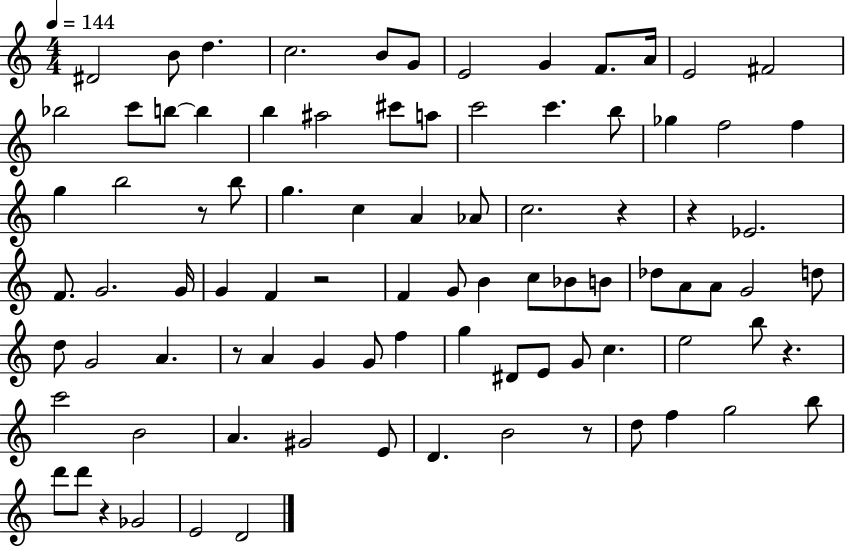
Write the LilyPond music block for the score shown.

{
  \clef treble
  \numericTimeSignature
  \time 4/4
  \key c \major
  \tempo 4 = 144
  dis'2 b'8 d''4. | c''2. b'8 g'8 | e'2 g'4 f'8. a'16 | e'2 fis'2 | \break bes''2 c'''8 b''8~ b''4 | b''4 ais''2 cis'''8 a''8 | c'''2 c'''4. b''8 | ges''4 f''2 f''4 | \break g''4 b''2 r8 b''8 | g''4. c''4 a'4 aes'8 | c''2. r4 | r4 ees'2. | \break f'8. g'2. g'16 | g'4 f'4 r2 | f'4 g'8 b'4 c''8 bes'8 b'8 | des''8 a'8 a'8 g'2 d''8 | \break d''8 g'2 a'4. | r8 a'4 g'4 g'8 f''4 | g''4 dis'8 e'8 g'8 c''4. | e''2 b''8 r4. | \break c'''2 b'2 | a'4. gis'2 e'8 | d'4. b'2 r8 | d''8 f''4 g''2 b''8 | \break d'''8 d'''8 r4 ges'2 | e'2 d'2 | \bar "|."
}